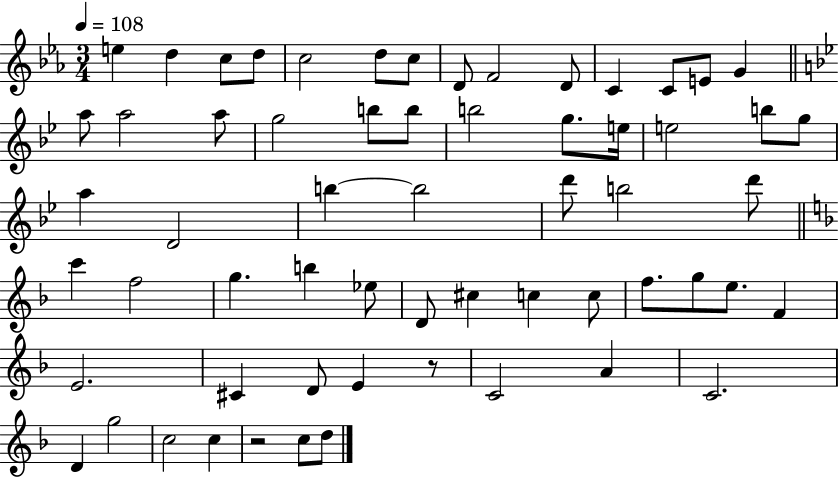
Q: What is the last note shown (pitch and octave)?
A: D5